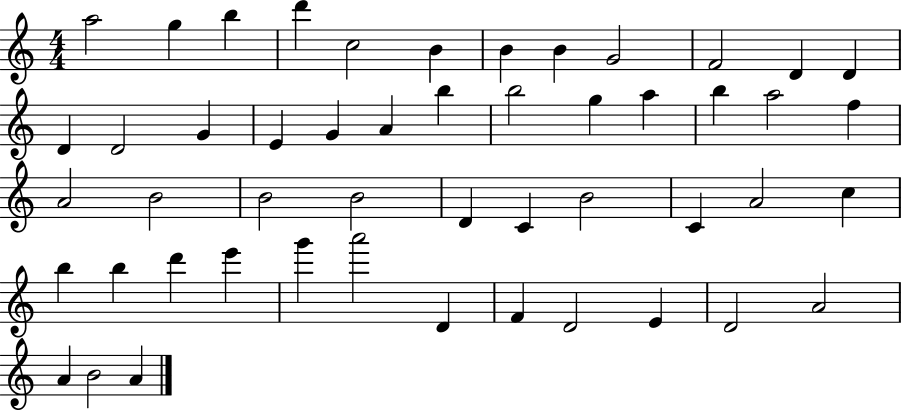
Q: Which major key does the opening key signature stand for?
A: C major